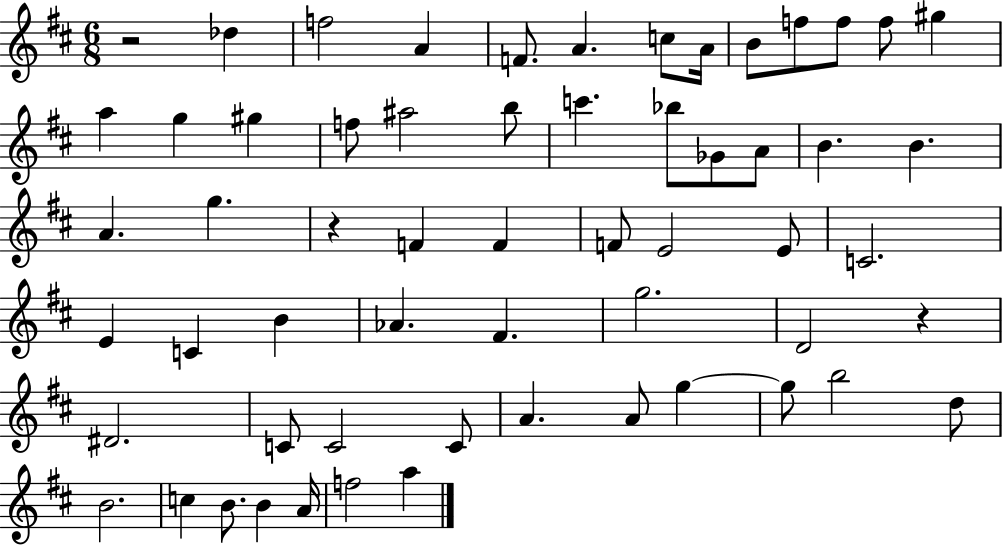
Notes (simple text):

R/h Db5/q F5/h A4/q F4/e. A4/q. C5/e A4/s B4/e F5/e F5/e F5/e G#5/q A5/q G5/q G#5/q F5/e A#5/h B5/e C6/q. Bb5/e Gb4/e A4/e B4/q. B4/q. A4/q. G5/q. R/q F4/q F4/q F4/e E4/h E4/e C4/h. E4/q C4/q B4/q Ab4/q. F#4/q. G5/h. D4/h R/q D#4/h. C4/e C4/h C4/e A4/q. A4/e G5/q G5/e B5/h D5/e B4/h. C5/q B4/e. B4/q A4/s F5/h A5/q